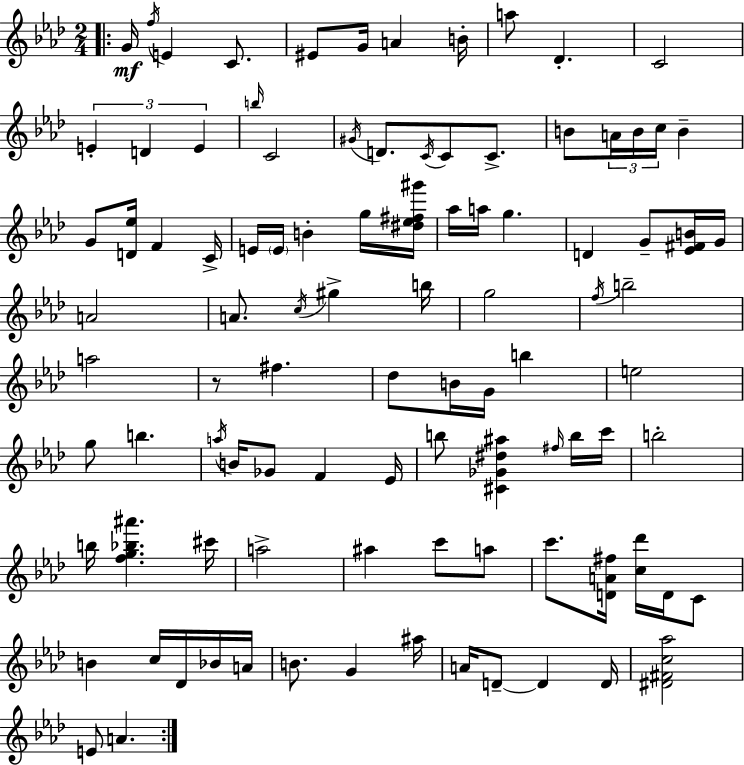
X:1
T:
M:2/4
L:1/8
K:Fm
|: !mf!G/2 {/f/2} =E2 C3/2 | ^E G/2 =A2 .=B/2 | =a .D3 | C4 |
(3.=E2 =D2 =E2 | {=b/2} C4 | {/^G/2} =D3/2 {/C/2} C !accent!C3/2 | =B (3=A/2 =B/2 c/2 !tenuto!=B2 |
G [=De]/2 F2 !accent!C/2 | =E/2 =E/2 .=B2 g/2 [^d_e^f^g']/2 | a/2 =a/2 g3 | =D2 !tenuto!G [E^F=B]/2 G/2 |
=A4 | =A3/2 {/c/2} !accent!^g2 =b/2 | g4 | {/f/2} !tenuto!=b4 |
=a4 | z ^f3 | d =B/2 G/2 =b2 | =e4 |
g =b3 | {/=a/2} =B/2 _G F2 E/2 | =b [^C_G^d^a]2 {^f/2} =b/2 =c'/2 | .=b4 |
=b/2 [fg_b^a']3 ^c'/2 | !accent!=a4 | ^a2 c' =a | c'3/2 [=D=A^f]/2 [c_d']/2 =D/2 C |
=B2 c/2 D/2 _B/2 =A/2 | =B3/2 G2 ^a/2 | =A/2 !tenuto!=D- =D2 =D/2 | [^D^Fca]4 |
=E =A3 :|